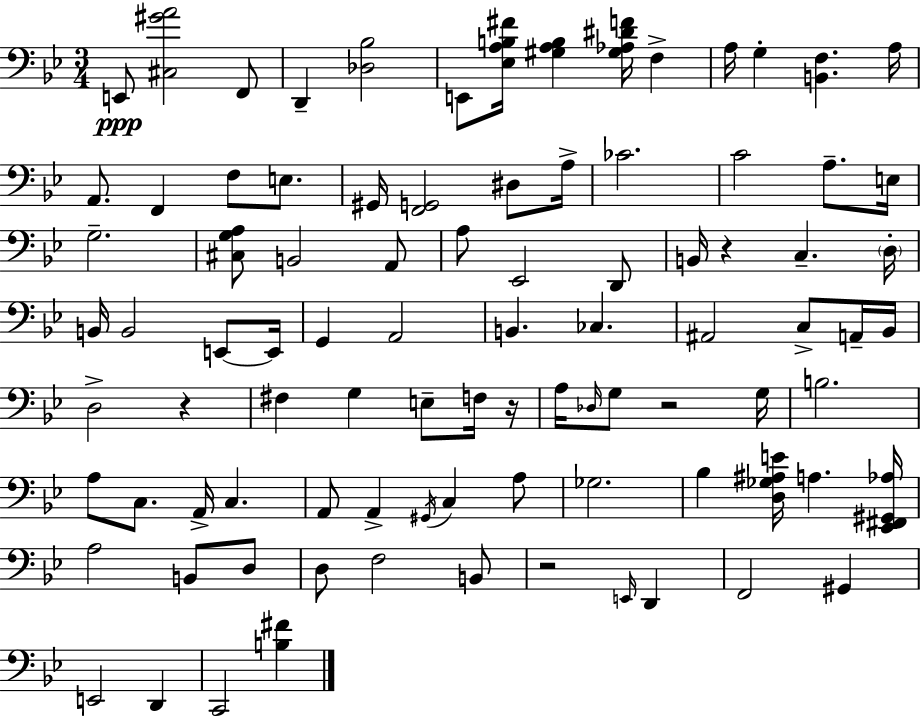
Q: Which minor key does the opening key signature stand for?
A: G minor